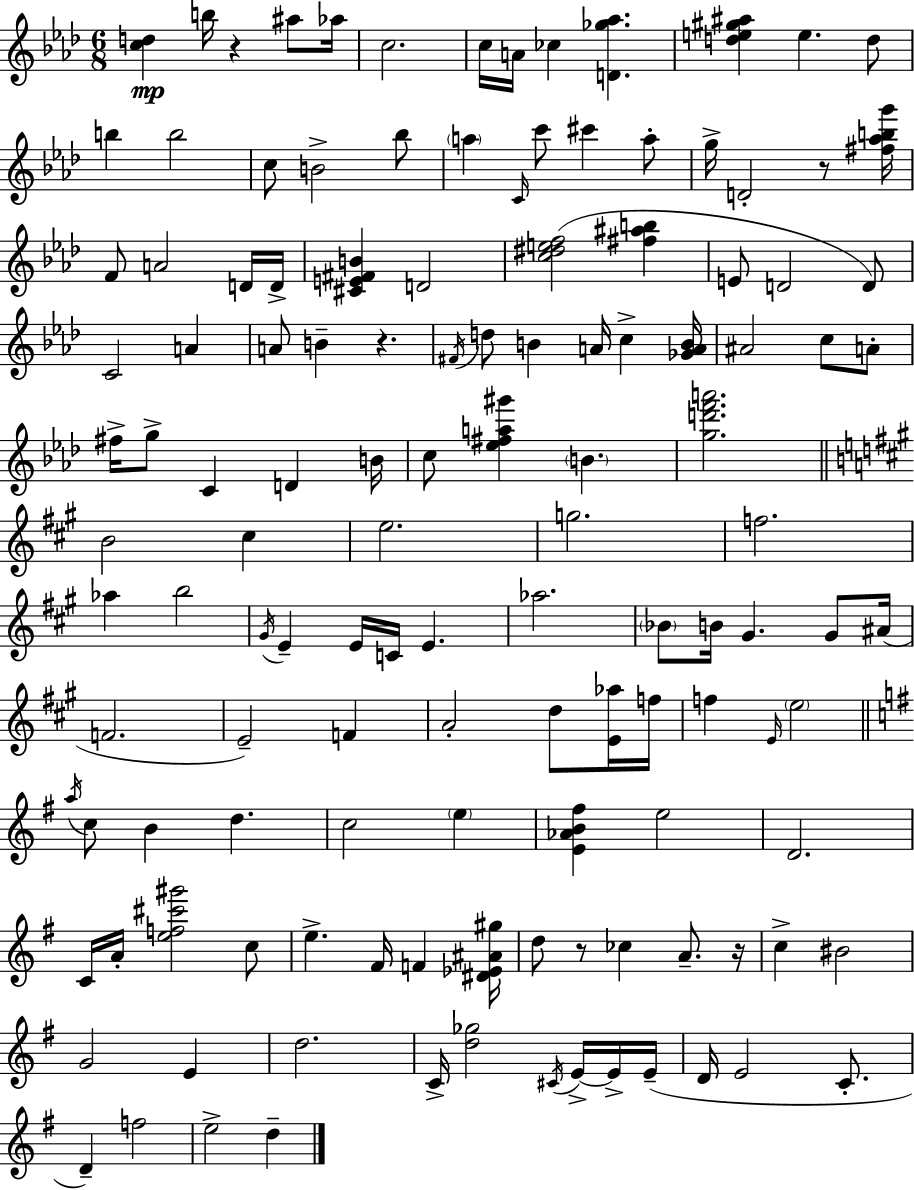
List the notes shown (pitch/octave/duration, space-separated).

[C5,D5]/q B5/s R/q A#5/e Ab5/s C5/h. C5/s A4/s Cb5/q [D4,Gb5,Ab5]/q. [D5,E5,G#5,A#5]/q E5/q. D5/e B5/q B5/h C5/e B4/h Bb5/e A5/q {C4/s} C6/e C#6/q A5/e G5/s D4/h R/e [F#5,Ab5,B5,G6]/s F4/e A4/h D4/s D4/s [C#4,E4,F#4,B4]/q D4/h [C5,D#5,E5,F5]/h [F#5,A#5,B5]/q E4/e D4/h D4/e C4/h A4/q A4/e B4/q R/q. {F#4/s} D5/e B4/q A4/s C5/q [Gb4,A4,B4]/s A#4/h C5/e A4/e F#5/s G5/e C4/q D4/q B4/s C5/e [Eb5,F#5,A5,G#6]/q B4/q. [G5,D6,F6,A6]/h. B4/h C#5/q E5/h. G5/h. F5/h. Ab5/q B5/h {G#4/s} E4/q E4/s C4/s E4/q. Ab5/h. Bb4/e B4/s G#4/q. G#4/e A#4/s F4/h. E4/h F4/q A4/h D5/e [E4,Ab5]/s F5/s F5/q {E4/s} E5/h {A5/s} C5/e B4/q D5/q. C5/h E5/q [E4,Ab4,B4,F#5]/q E5/h D4/h. C4/s A4/s [E5,F5,C#6,G#6]/h C5/e E5/q. F#4/s F4/q [D#4,Eb4,A#4,G#5]/s D5/e R/e Cb5/q A4/e. R/s C5/q B#4/h G4/h E4/q D5/h. C4/s [D5,Gb5]/h {C#4/s} E4/s E4/s E4/s D4/s E4/h C4/e. D4/q F5/h E5/h D5/q